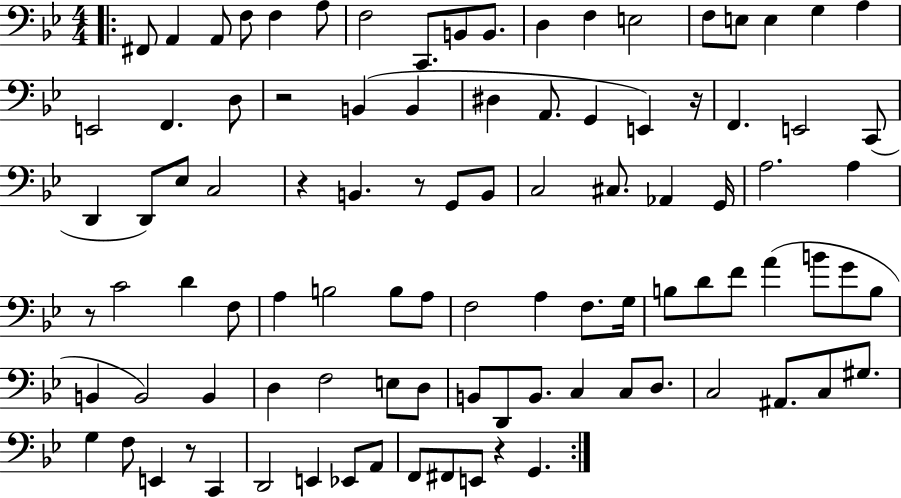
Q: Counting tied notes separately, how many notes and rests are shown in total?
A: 97